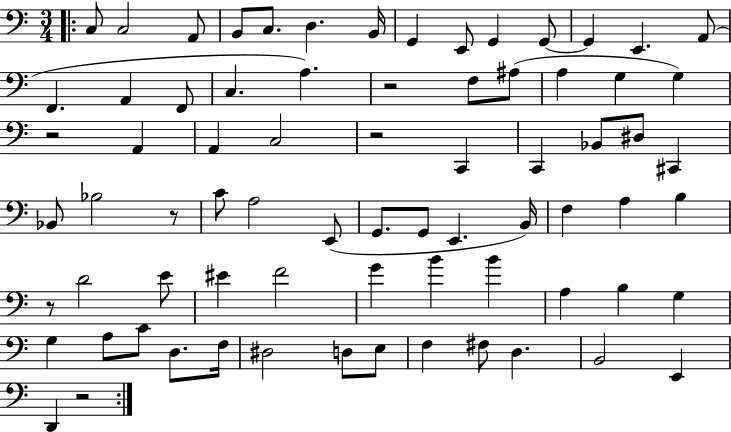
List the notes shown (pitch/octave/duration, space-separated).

C3/e C3/h A2/e B2/e C3/e. D3/q. B2/s G2/q E2/e G2/q G2/e G2/q E2/q. A2/e F2/q. A2/q F2/e C3/q. A3/q. R/h F3/e A#3/e A3/q G3/q G3/q R/h A2/q A2/q C3/h R/h C2/q C2/q Bb2/e D#3/e C#2/q Bb2/e Bb3/h R/e C4/e A3/h E2/e G2/e. G2/e E2/q. B2/s F3/q A3/q B3/q R/e D4/h E4/e E#4/q F4/h G4/q B4/q B4/q A3/q B3/q G3/q G3/q A3/e C4/e D3/e. F3/s D#3/h D3/e E3/e F3/q F#3/e D3/q. B2/h E2/q D2/q R/h